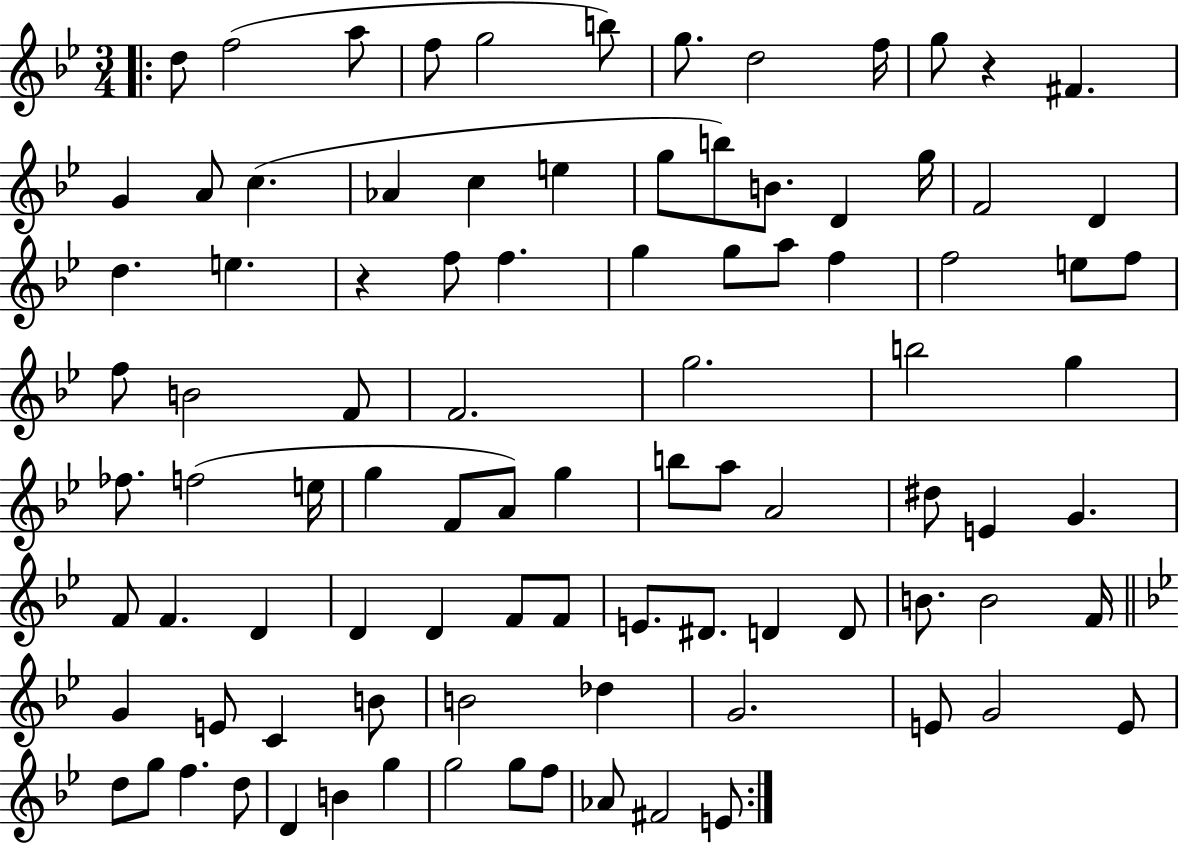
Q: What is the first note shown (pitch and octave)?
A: D5